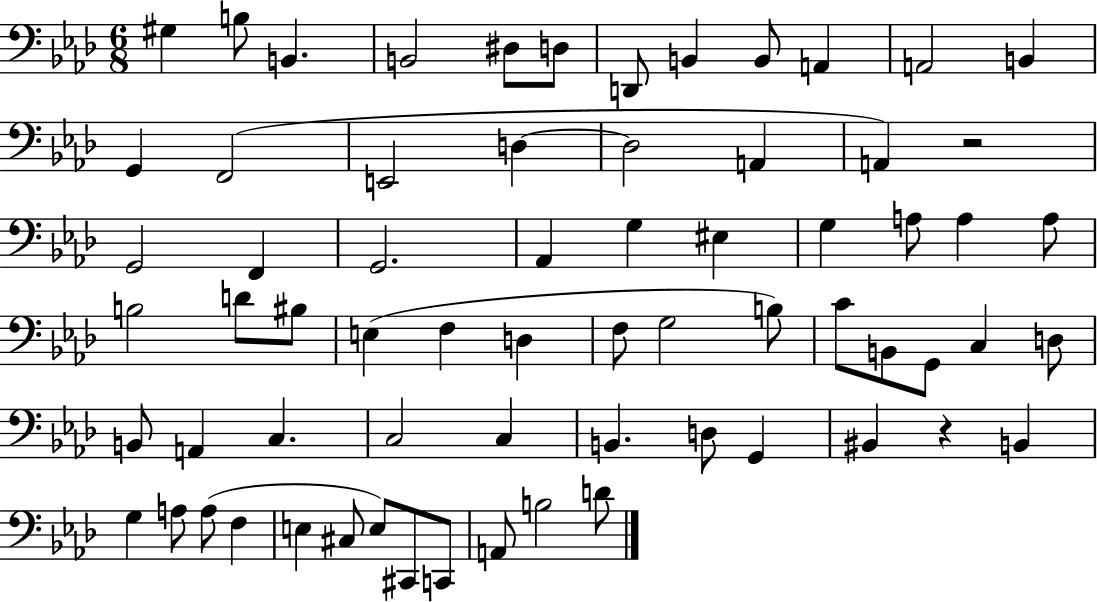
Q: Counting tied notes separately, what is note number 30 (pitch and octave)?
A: B3